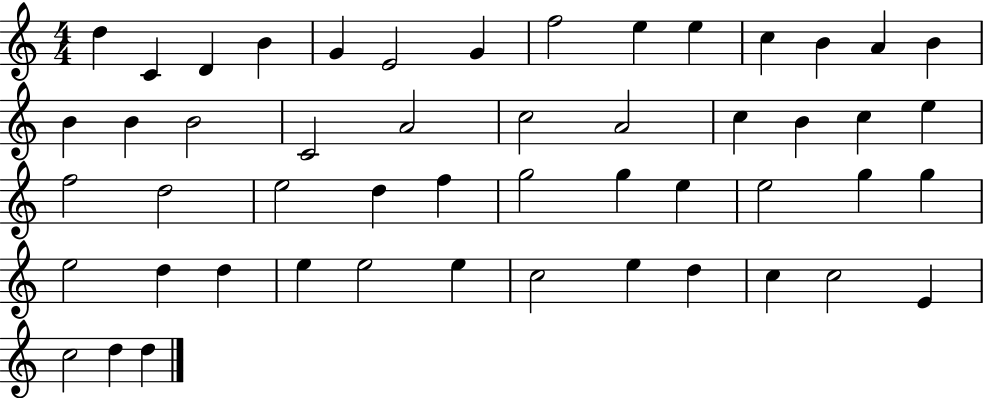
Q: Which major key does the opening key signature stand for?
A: C major